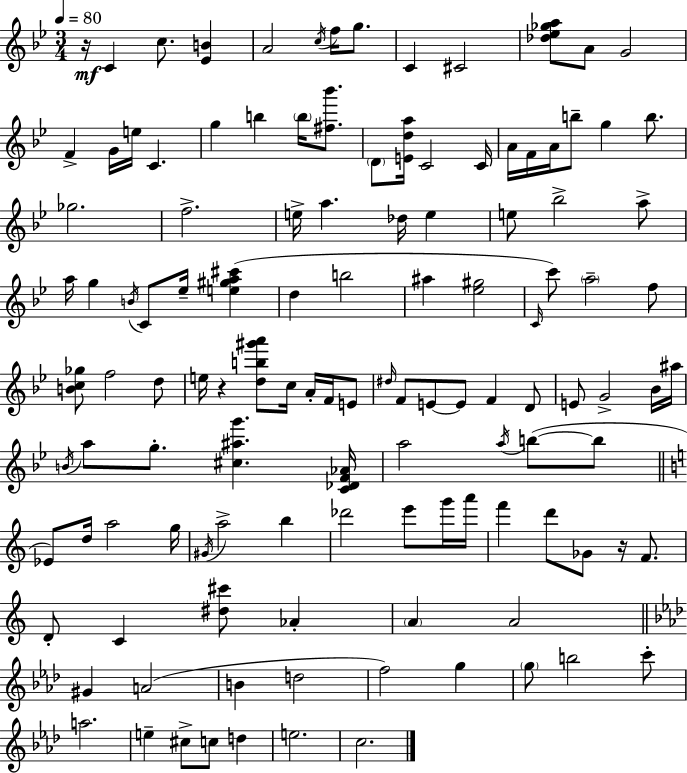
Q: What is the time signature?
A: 3/4